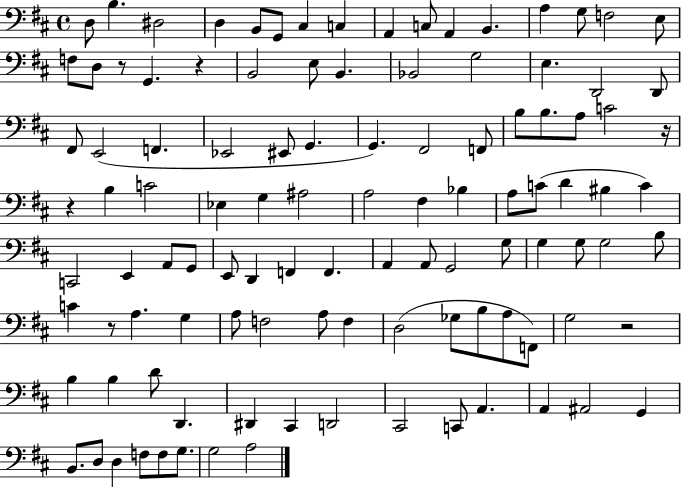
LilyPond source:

{
  \clef bass
  \time 4/4
  \defaultTimeSignature
  \key d \major
  d8 b4. dis2 | d4 b,8 g,8 cis4 c4 | a,4 c8 a,4 b,4. | a4 g8 f2 e8 | \break f8 d8 r8 g,4. r4 | b,2 e8 b,4. | bes,2 g2 | e4. d,2 d,8 | \break fis,8 e,2( f,4. | ees,2 eis,8 g,4. | g,4.) fis,2 f,8 | b8 b8. a8 c'2 r16 | \break r4 b4 c'2 | ees4 g4 ais2 | a2 fis4 bes4 | a8 c'8( d'4 bis4 c'4) | \break c,2 e,4 a,8 g,8 | e,8 d,4 f,4 f,4. | a,4 a,8 g,2 g8 | g4 g8 g2 b8 | \break c'4 r8 a4. g4 | a8 f2 a8 f4 | d2( ges8 b8 a8 f,8) | g2 r2 | \break b4 b4 d'8 d,4. | dis,4 cis,4 d,2 | cis,2 c,8 a,4. | a,4 ais,2 g,4 | \break b,8. d8 d4 f8 f8 g8. | g2 a2 | \bar "|."
}